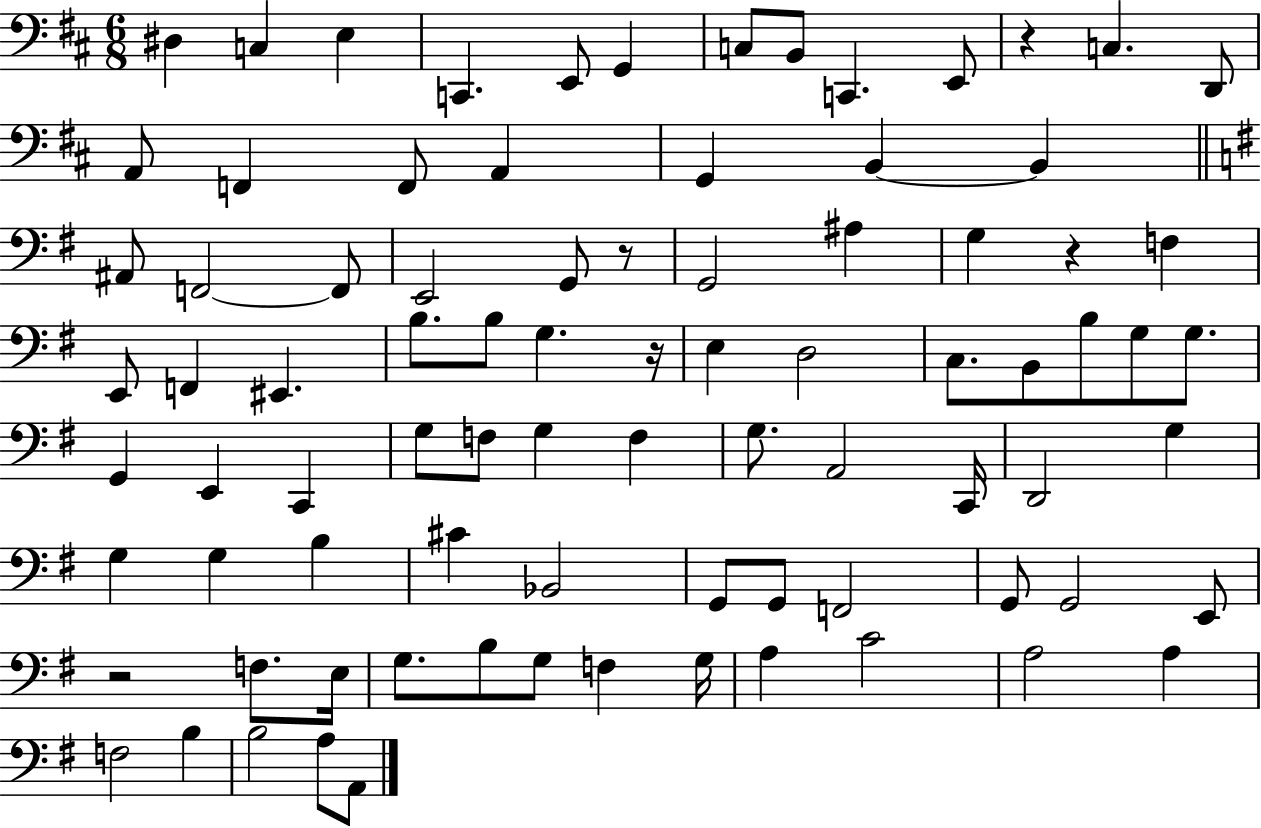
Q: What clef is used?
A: bass